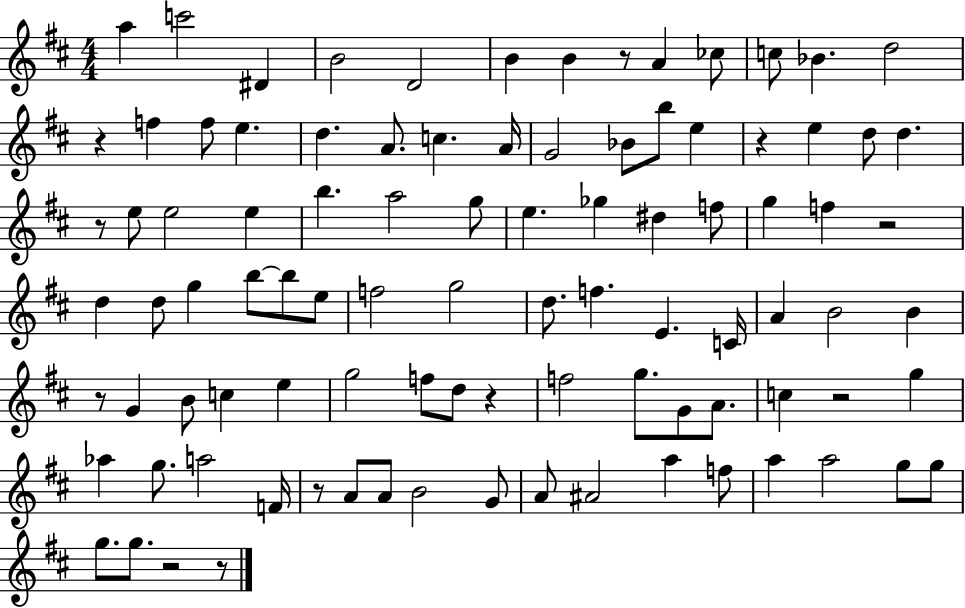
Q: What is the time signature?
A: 4/4